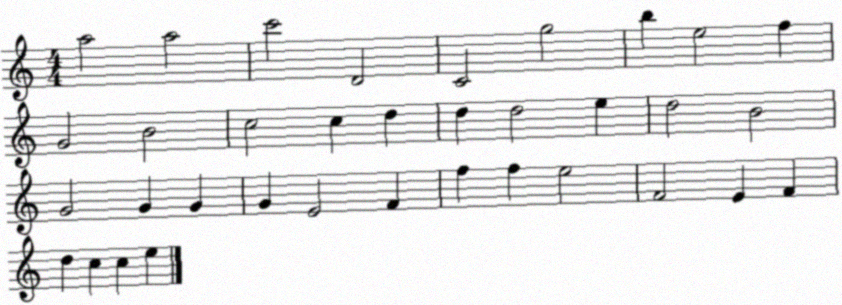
X:1
T:
M:4/4
L:1/8
K:C
a4 a4 | c'4 D4 | C4 g4 | b2 e4 f2 |
G4 B4 | c4 c2 d2 | d2 d4 e2 | d4 B4 |
G4 G2 G2 | G2 E4 F2 | f2 f2 e4 | F4 E2 F2 |
d2 c2 c2 e2 |]